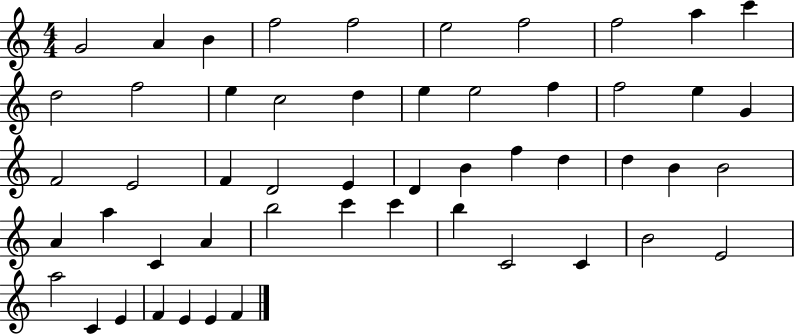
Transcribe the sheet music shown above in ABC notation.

X:1
T:
M:4/4
L:1/8
K:C
G4 A2 B2 | f4 f4 | e4 f4 | f4 a2 c'2 |
d4 f4 | e2 c4 d2 | e2 e4 f2 | f4 e2 G2 |
F4 E4 | F2 D4 E2 | D2 B2 f2 d2 | d2 B2 B4 |
A2 a2 C2 A2 | b4 c'2 c'2 | b2 C4 C2 | B4 E4 |
a4 C2 E2 | F2 E2 E2 F2 |]